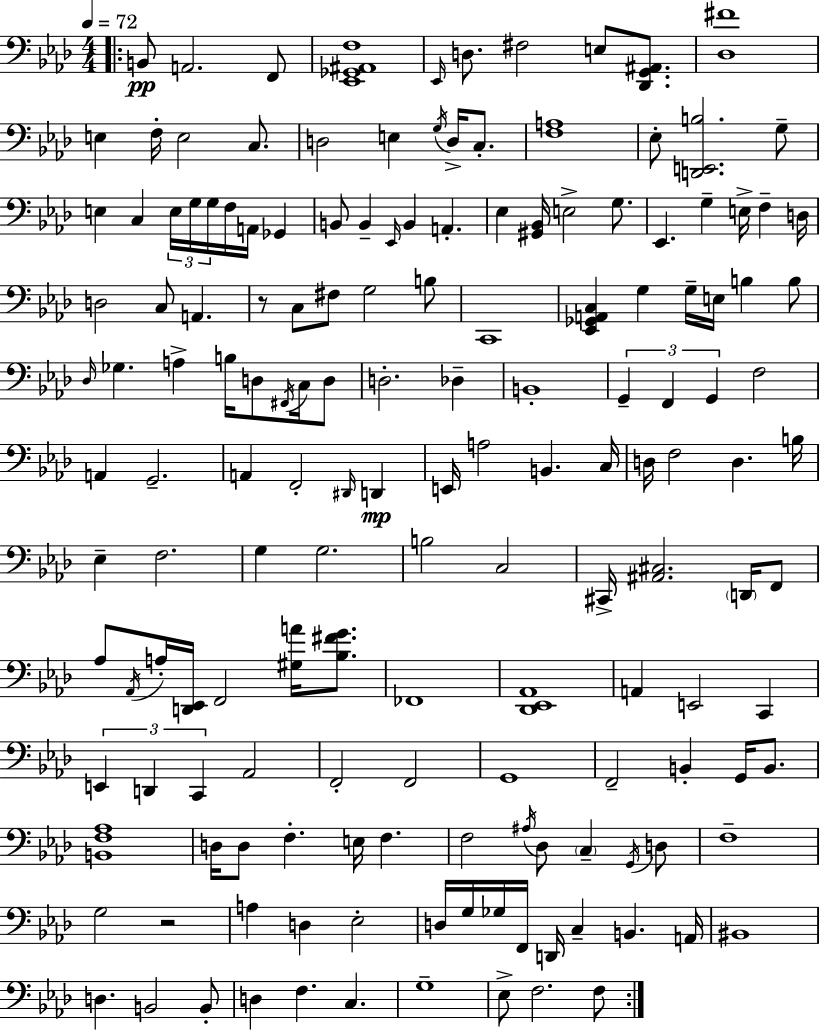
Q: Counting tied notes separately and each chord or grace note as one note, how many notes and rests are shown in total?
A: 159